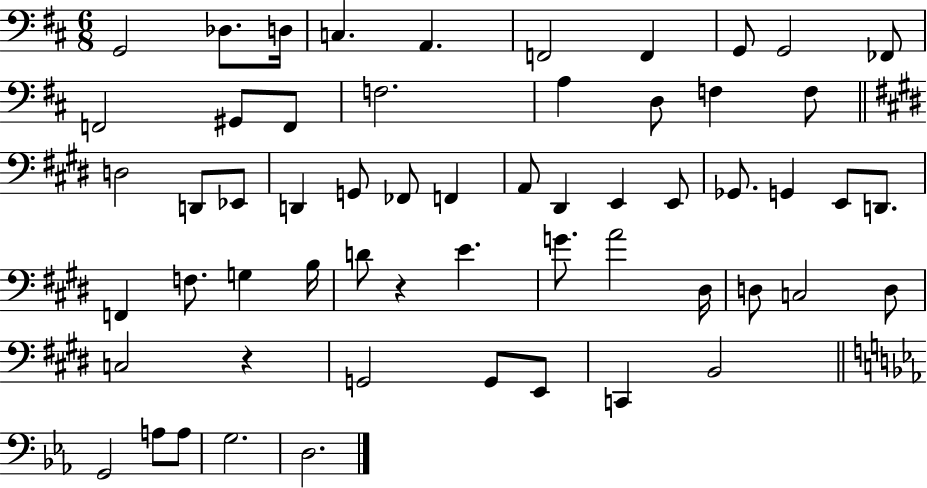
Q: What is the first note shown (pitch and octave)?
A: G2